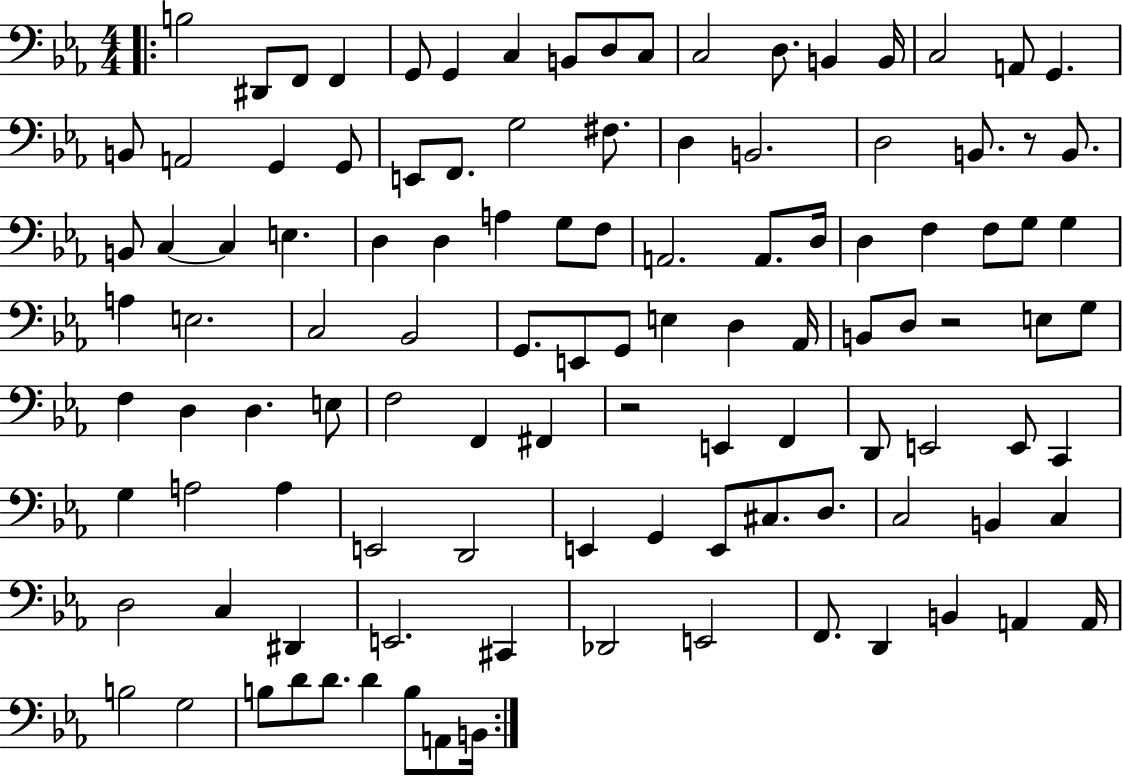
{
  \clef bass
  \numericTimeSignature
  \time 4/4
  \key ees \major
  \repeat volta 2 { \bar ".|:" b2 dis,8 f,8 f,4 | g,8 g,4 c4 b,8 d8 c8 | c2 d8. b,4 b,16 | c2 a,8 g,4. | \break b,8 a,2 g,4 g,8 | e,8 f,8. g2 fis8. | d4 b,2. | d2 b,8. r8 b,8. | \break b,8 c4~ c4 e4. | d4 d4 a4 g8 f8 | a,2. a,8. d16 | d4 f4 f8 g8 g4 | \break a4 e2. | c2 bes,2 | g,8. e,8 g,8 e4 d4 aes,16 | b,8 d8 r2 e8 g8 | \break f4 d4 d4. e8 | f2 f,4 fis,4 | r2 e,4 f,4 | d,8 e,2 e,8 c,4 | \break g4 a2 a4 | e,2 d,2 | e,4 g,4 e,8 cis8. d8. | c2 b,4 c4 | \break d2 c4 dis,4 | e,2. cis,4 | des,2 e,2 | f,8. d,4 b,4 a,4 a,16 | \break b2 g2 | b8 d'8 d'8. d'4 b8 a,8 b,16 | }
}